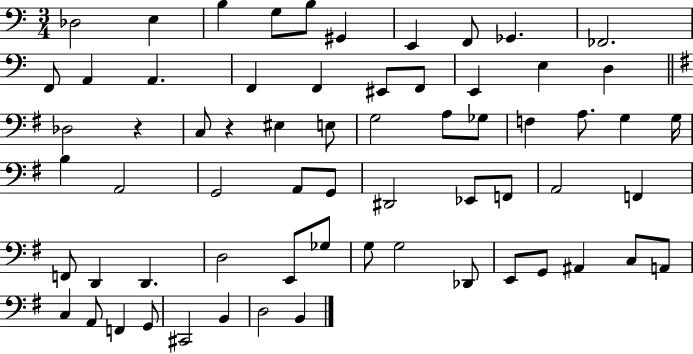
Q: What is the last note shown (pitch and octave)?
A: B2